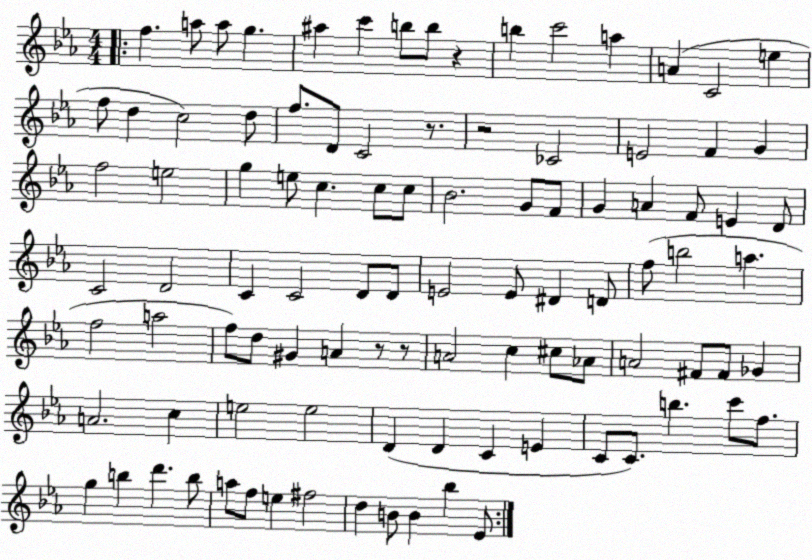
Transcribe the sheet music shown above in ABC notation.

X:1
T:
M:4/4
L:1/8
K:Eb
|: f3 =a =a g3 | ^a2 c'2 =b =b z2 | =b2 c'4 =a2 | (=A2 C4 =e2 |
f d2 c4) d | f3/2 D C4 z3/2 | z4 _C4 | =E4 F2 G2 |
f4 =e4 | g2 =e c3 c c | B6 G F | G2 =A2 F =E2 D |
C4 D4 | C2 C4 D D | =E4 =E ^D2 =D | (f =b4 =a3 |
f4 =a4 | f) d ^G2 =A2 z z | =A4 c2 ^c _A | =A4 ^F ^F _G2 |
=A6 c2 | =e4 =e4 | (D2 D2 C2 =E2 | C C3/2) =b3 c' f3/2 |
g2 =b2 d'3 =b | =a f =e2 ^f4 | d2 =B =B2 _b2 E :|